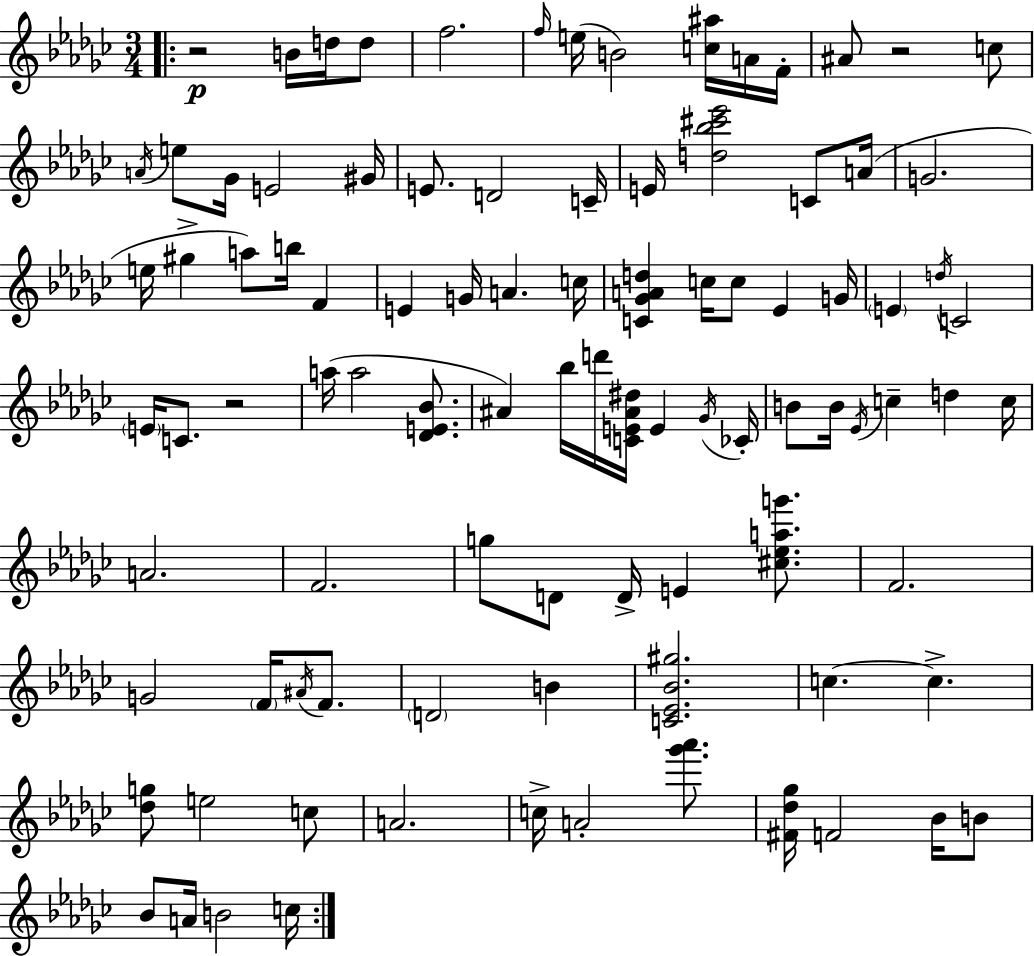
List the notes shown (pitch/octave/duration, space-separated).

R/h B4/s D5/s D5/e F5/h. {F5/s} E5/s B4/h [C5,A#5]/s A4/s F4/s A#4/e R/h C5/e {A4/s} E5/e Gb4/s E4/h G#4/s E4/e. D4/h C4/s E4/s [D5,Bb5,C#6,Eb6]/h C4/e A4/s G4/h. E5/s G#5/q A5/e B5/s F4/q E4/q G4/s A4/q. C5/s [C4,Gb4,A4,D5]/q C5/s C5/e Eb4/q G4/s E4/q {D5/s} C4/h E4/s C4/e. R/h A5/s A5/h [Db4,E4,Bb4]/e. A#4/q Bb5/s D6/s [C4,E4,A#4,D#5]/s E4/q {Gb4/s} Cb4/s B4/e B4/s {Eb4/s} C5/q D5/q C5/s A4/h. F4/h. G5/e D4/e D4/s E4/q [C#5,Eb5,A5,G6]/e. F4/h. G4/h F4/s {A#4/s} F4/e. D4/h B4/q [C4,Eb4,Bb4,G#5]/h. C5/q. C5/q. [Db5,G5]/e E5/h C5/e A4/h. C5/s A4/h [Gb6,Ab6]/e. [F#4,Db5,Gb5]/s F4/h Bb4/s B4/e Bb4/e A4/s B4/h C5/s